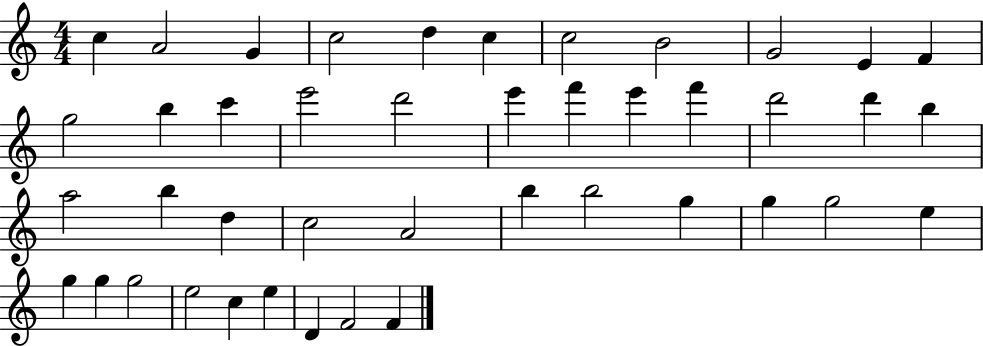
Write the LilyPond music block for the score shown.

{
  \clef treble
  \numericTimeSignature
  \time 4/4
  \key c \major
  c''4 a'2 g'4 | c''2 d''4 c''4 | c''2 b'2 | g'2 e'4 f'4 | \break g''2 b''4 c'''4 | e'''2 d'''2 | e'''4 f'''4 e'''4 f'''4 | d'''2 d'''4 b''4 | \break a''2 b''4 d''4 | c''2 a'2 | b''4 b''2 g''4 | g''4 g''2 e''4 | \break g''4 g''4 g''2 | e''2 c''4 e''4 | d'4 f'2 f'4 | \bar "|."
}